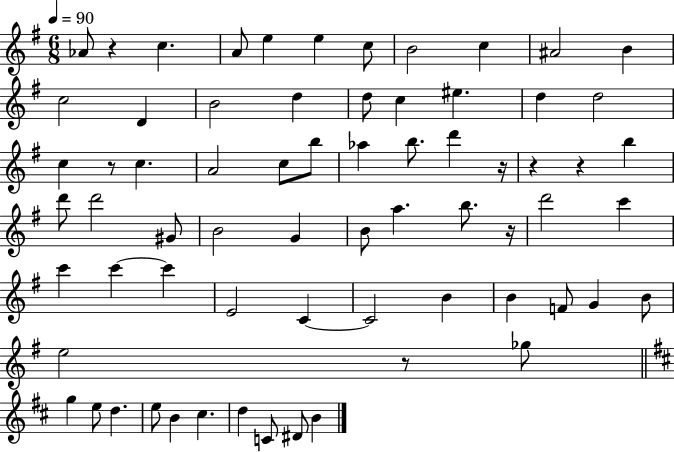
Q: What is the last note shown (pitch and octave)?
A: B4